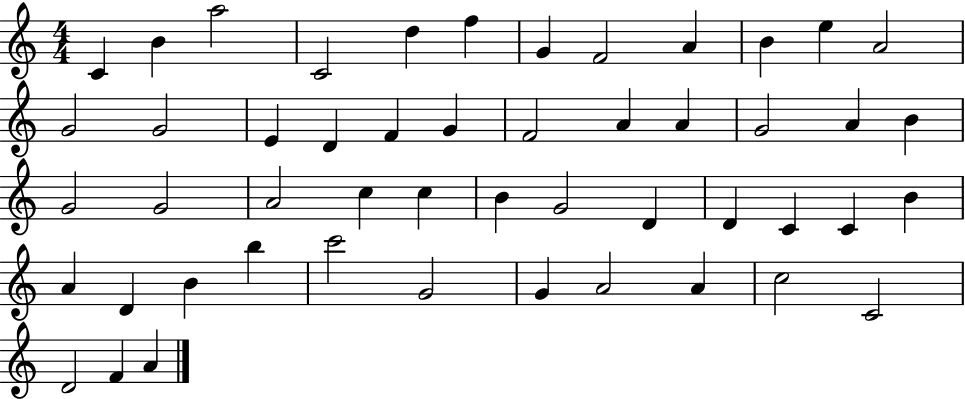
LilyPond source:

{
  \clef treble
  \numericTimeSignature
  \time 4/4
  \key c \major
  c'4 b'4 a''2 | c'2 d''4 f''4 | g'4 f'2 a'4 | b'4 e''4 a'2 | \break g'2 g'2 | e'4 d'4 f'4 g'4 | f'2 a'4 a'4 | g'2 a'4 b'4 | \break g'2 g'2 | a'2 c''4 c''4 | b'4 g'2 d'4 | d'4 c'4 c'4 b'4 | \break a'4 d'4 b'4 b''4 | c'''2 g'2 | g'4 a'2 a'4 | c''2 c'2 | \break d'2 f'4 a'4 | \bar "|."
}